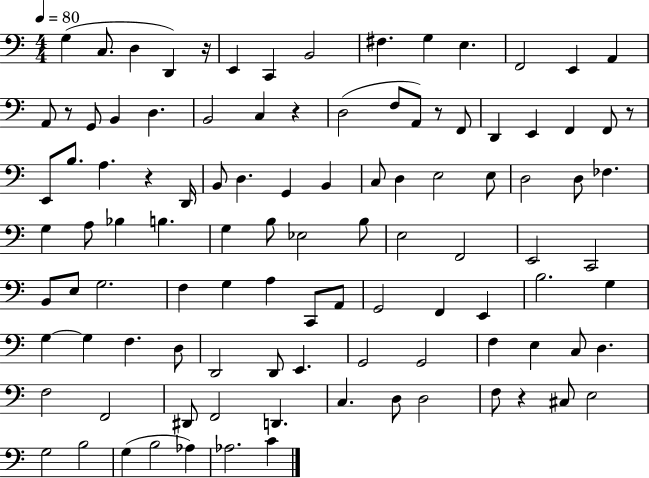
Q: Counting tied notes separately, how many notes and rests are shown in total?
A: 105